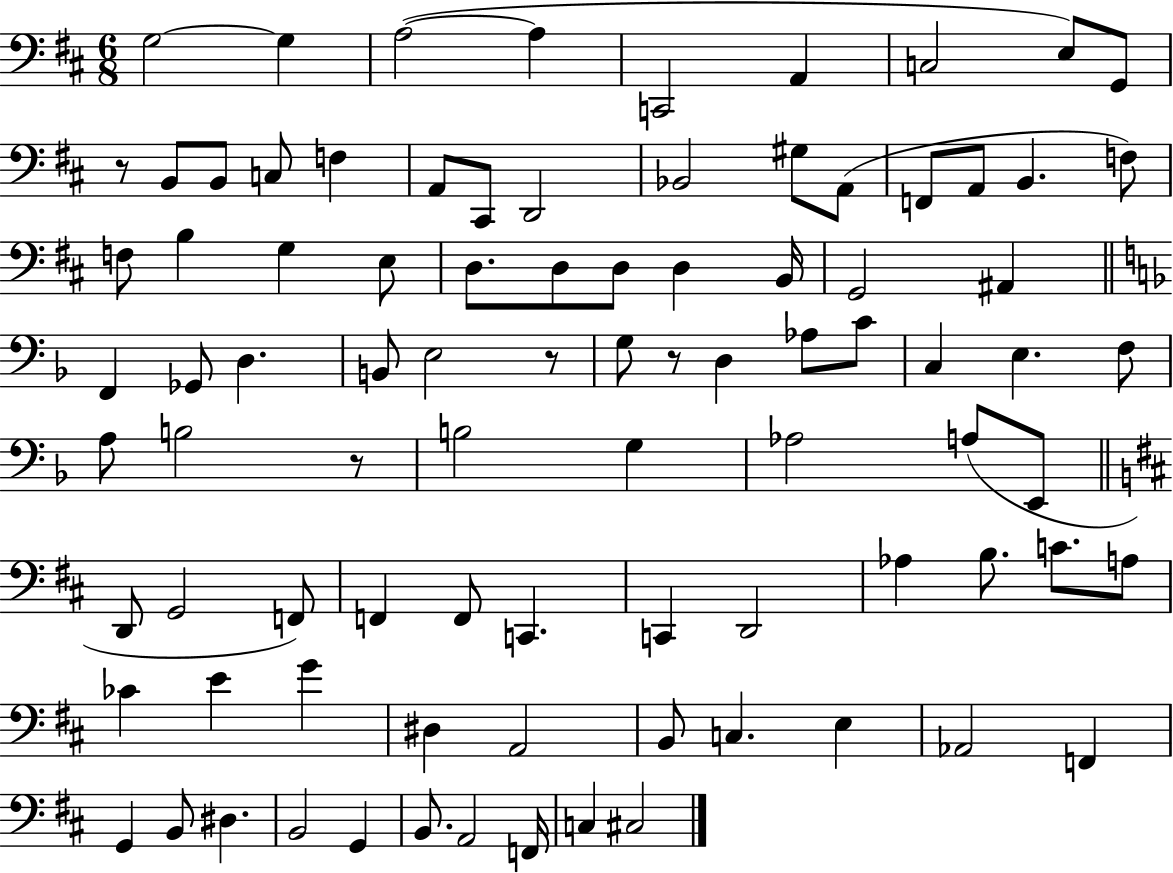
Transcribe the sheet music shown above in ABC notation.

X:1
T:
M:6/8
L:1/8
K:D clef=bass
G,4- G,2 | (A,4- A,2 | =C,,4 A,,2 | =C,4 E,) G,, |
z B,, B,, =C, =F,2 | A,, C,, D,,4 | _B,,4 ^G, (A,, | =F,, A,, B,,3 =F,) |
=F, B,2 G,2 E, | D,3/2 D, D, D,2 B,,/2 | G,,4 ^A,,2 ||
K:Dm clef=bass
F,,2 _G,, D,3 | =B,, E,4 z | G, z D,2 _A, C | C,2 E,3 F, |
A, =B,4 z | =B,4 G,2 | _A,4 (=A, E,, ||
K:D clef=bass
D,, G,,4 =F,,) | =F,,2 =F,, =C,,3 | =C,,2 D,,4 | _A,2 B,3/2 =C3/2 =A, |
_C2 E2 G2 | ^D,2 A,,4 | B,, =C,3 E,2 | _A,,4 =F,,2 |
G,,2 B,, ^D,3 | B,,4 G,,2 | B,,3/2 A,,4 =F,,/2 | =C,2 ^C,4 |]